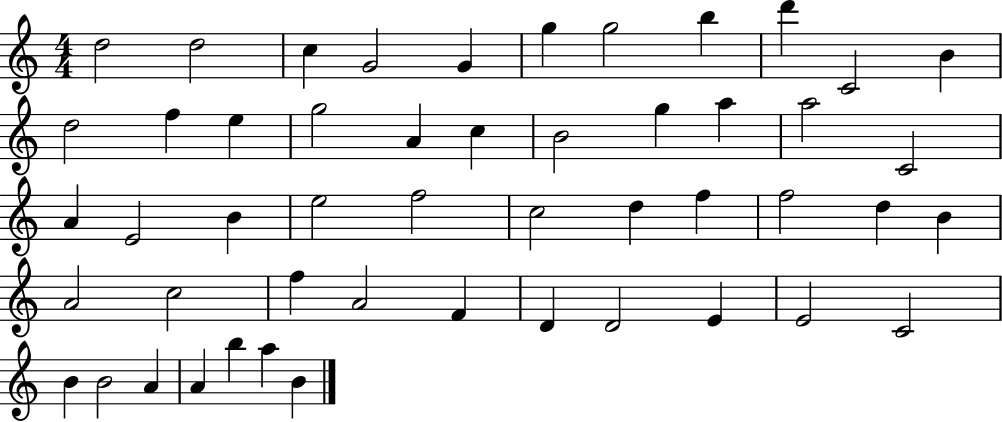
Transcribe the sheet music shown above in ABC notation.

X:1
T:
M:4/4
L:1/8
K:C
d4 d4 | c2 G4 G2 | g2 g4 b2 | d'2 C4 B2 |
d4 f2 e2 | g4 A2 c2 | B4 g2 a2 | a4 C4 |
A2 E4 B2 | e4 f4 | c4 d2 f2 | f4 d2 B2 |
A4 c4 | f2 A4 F2 | D2 D4 E2 | E4 C4 |
B2 B4 A2 | A2 b2 a2 B2 |]